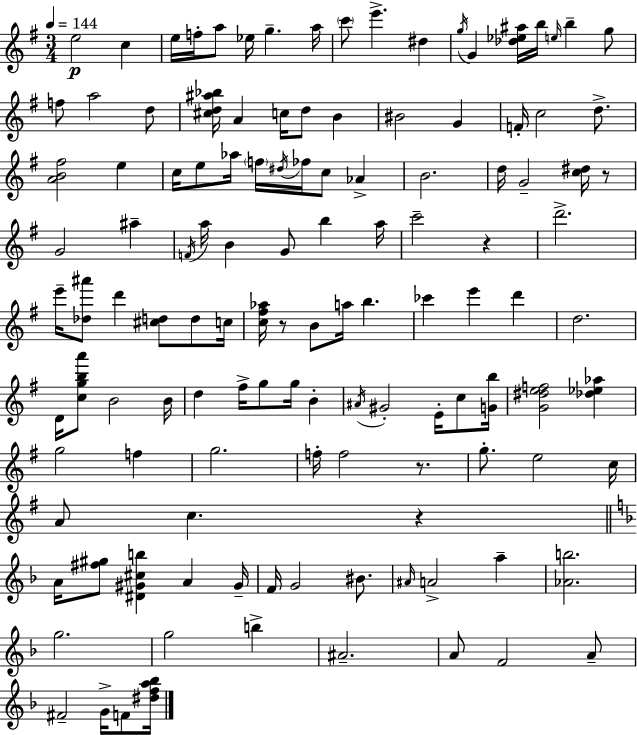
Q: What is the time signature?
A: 3/4